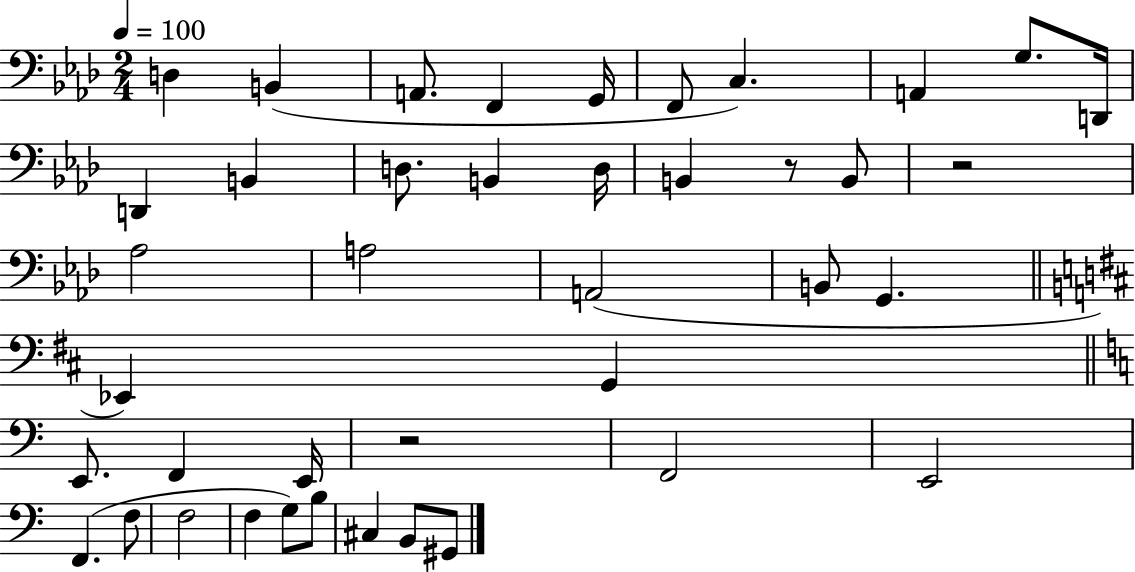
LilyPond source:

{
  \clef bass
  \numericTimeSignature
  \time 2/4
  \key aes \major
  \tempo 4 = 100
  d4 b,4( | a,8. f,4 g,16 | f,8 c4.) | a,4 g8. d,16 | \break d,4 b,4 | d8. b,4 d16 | b,4 r8 b,8 | r2 | \break aes2 | a2 | a,2( | b,8 g,4. | \break \bar "||" \break \key d \major ees,4) g,4 | \bar "||" \break \key a \minor e,8. f,4 e,16 | r2 | f,2 | e,2 | \break f,4.( f8 | f2 | f4 g8) b8 | cis4 b,8 gis,8 | \break \bar "|."
}